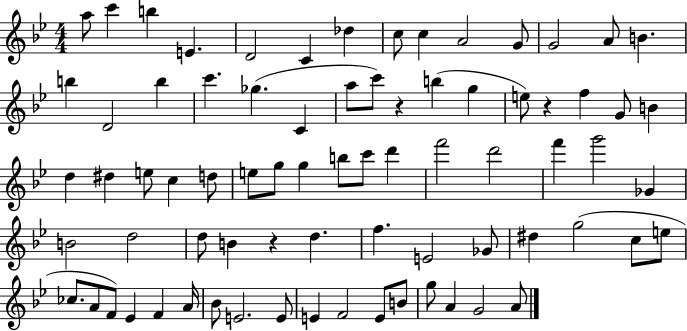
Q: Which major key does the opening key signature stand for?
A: Bb major